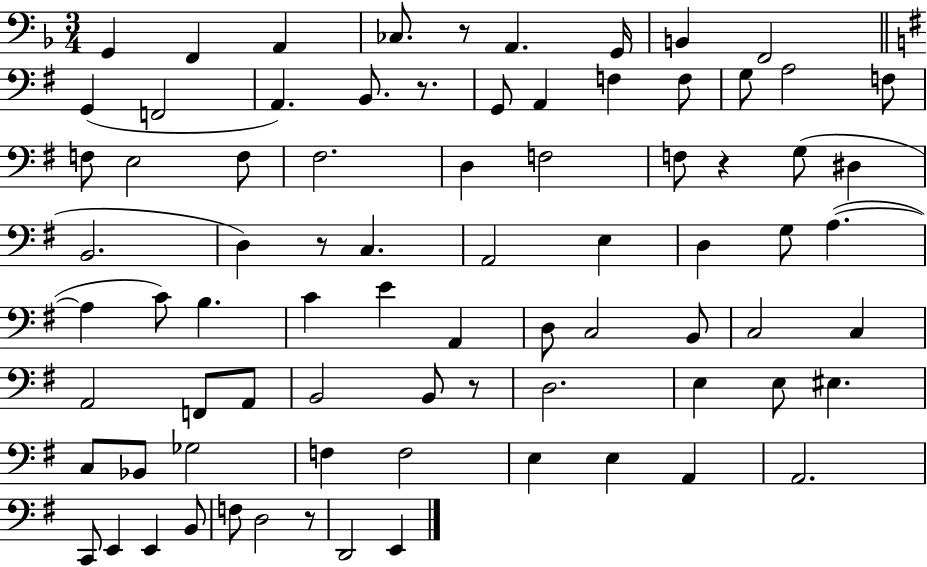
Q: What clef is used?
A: bass